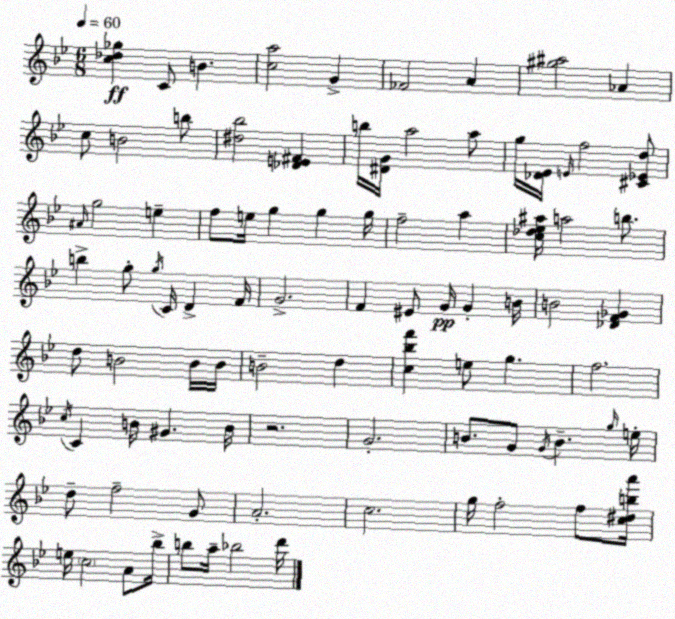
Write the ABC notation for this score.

X:1
T:
M:6/8
L:1/8
Q:1/4=60
K:Gm
!ff![c_d_g]2 C =B3 | [ca]4 !accent!G2 | _F4 A2 | [^g^a]4 _A2 |
c =B4 =b | [^db]4 [_D=E^F]2 | =b/2 [^DG]/2 a4 a | g/2 [_DE]/2 {=E/2} f4 [^C_E=d] |
{^A/2} g4 !tenuto!=e2 | f =e/2 g2 g2 g/2 | !tenuto!f4 a2 | [c_de^a]/2 =a4 =b3/2 |
!accent!=b2 .g {/g/2} C/2 !accent!D2 F/2 | !accent!G6 | F2 ^E !pp!G/2 .G2 =B/2 | =B4 [_DF_G]2 |
d =B4 =B/2 =B/2 | !tenuto!=B4 d2 | [cbf']2 =e g3 | f6 |
{/c/2} C2 =B/2 ^G3 =B/2 | z6 | .G6 | =B3/2 G {/G/2} !tenuto!=B3 {g/2} .=e/2 |
!tenuto!d !tenuto!f4 G | .A6 | c6 | g/2 .f4 f [c^d=ba']/2 |
=e/2 c4 A !accent!b/2 | =b !tenuto!a/2 _b4 d'/2 |]